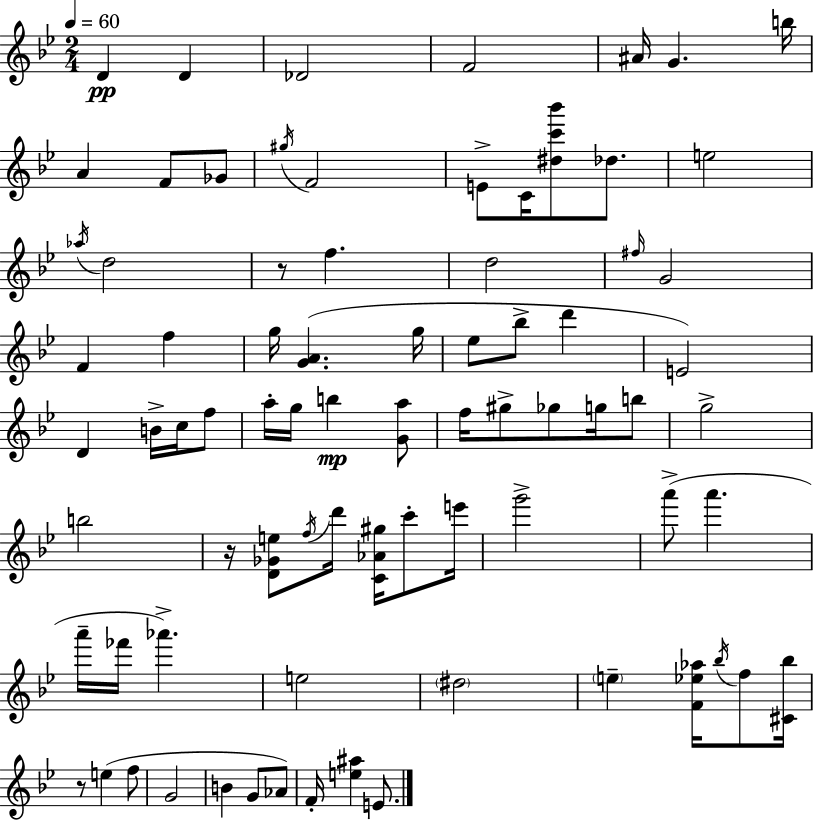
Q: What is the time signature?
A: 2/4